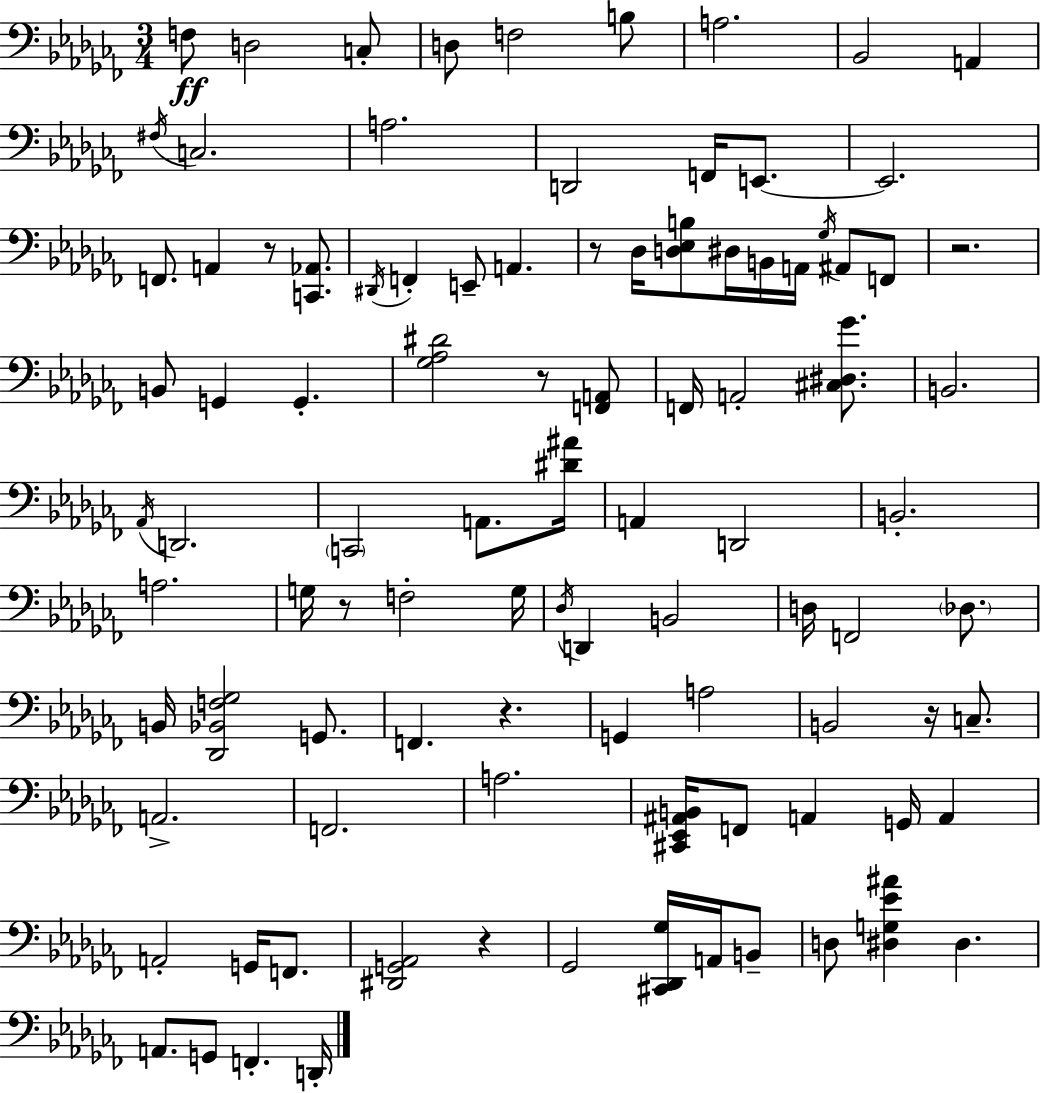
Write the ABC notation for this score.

X:1
T:
M:3/4
L:1/8
K:Abm clef=bass
!ff!=F, =D,4 .=C, | =D, =F,4 =B, | =A,6 | B,,4 =A,,2 |
{/^F,/2} =C,6 | =A,6 | =D,,4 =F,,/2 =E,,3/2- | =E,,6 |
=F,,3/2 =A,,2 z [=C,,_A,,]3/2 | {/^D,,/2} .=F,,2 !tenuto!=E,, =A,,3 | z D,/2 [=D,E,=B,] ^D,/2 =B,,/2 =A,,/2 {/G,/2} ^A,, =F,, | z6 |
=B,, =G,,2 .=G,,3 | [G,A,^D]4 z [=F,,=A,,] | =F,,/2 .=A,,4 [^C,^D,G]3/2 | =B,,6 |
{/A,,/2} =D,,6 | =C,,4 =A,,3/2 [^D^A]/2 | =A,,2 =D,,4 | .=B,,6 |
=A,6 | =G,/2 z .=F,4 =G,/2 | {/D,/2} =D,,2 =B,,4 | =D,/2 =F,,4 _D,3/2 |
=B,,/2 [D,,_B,,=F,G,]4 =G,,3/2 | =F,,3 z3 | =G,,2 =A,4 | =B,,4 z/2 !tenuto!=C,3/2 |
!accent!=A,,6 | =F,,6 | =A,6 | [^C,,E,,^A,,=B,,]/2 =F,, =A,,2 =G,,/2 =A,,2 |
.=A,,4 =G,,/2 =F,,3/2 | [^D,,=G,,A,,]4 z2 | G,,4 [^C,,D,,G,]/2 =A,,/2 !tenuto!=B,, | =D, [^D,=G,E^A]2 ^D,3 |
=A,,3/2 =G,, .=F,,3 .=D,,/2 |]